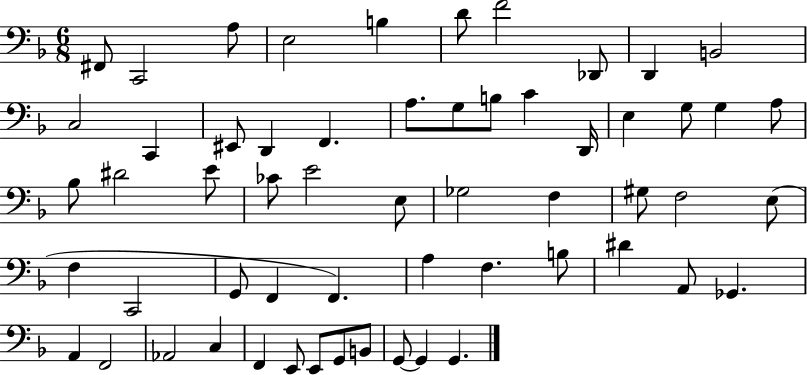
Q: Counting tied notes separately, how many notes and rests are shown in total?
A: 58